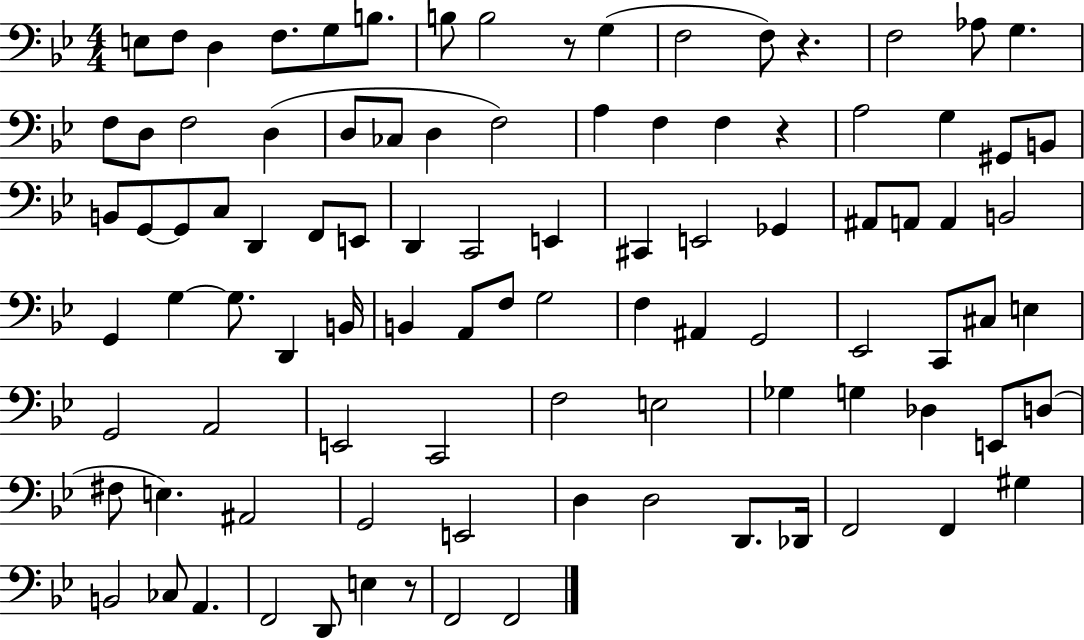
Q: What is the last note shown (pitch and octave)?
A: F2